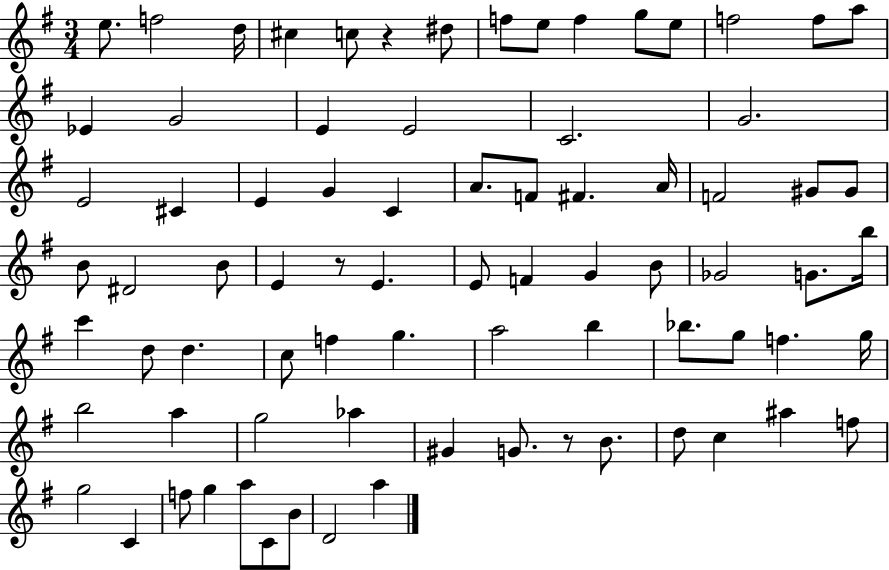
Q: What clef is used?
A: treble